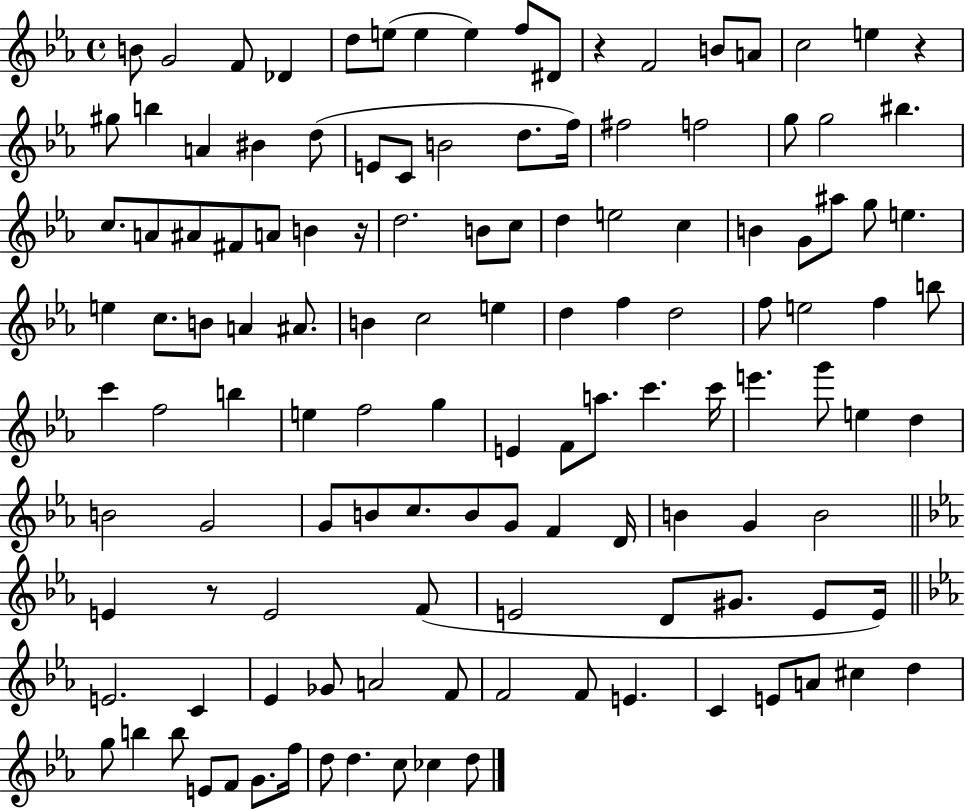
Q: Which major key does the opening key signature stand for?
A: Eb major